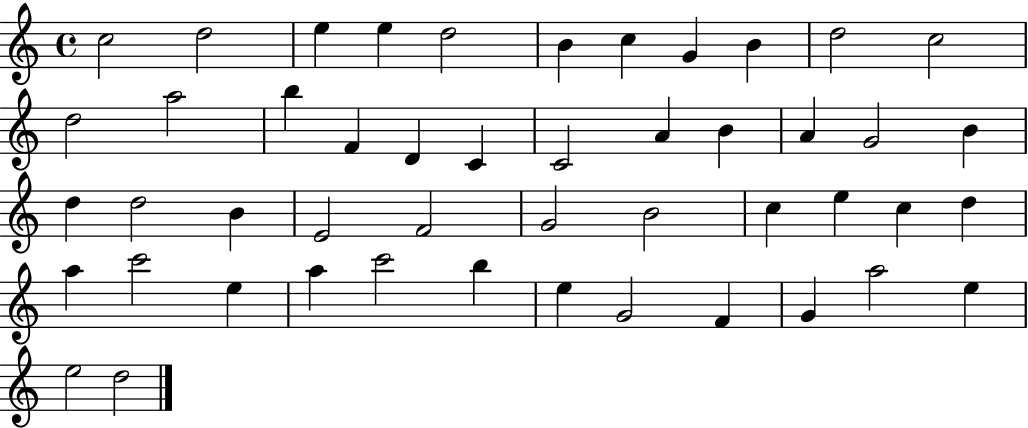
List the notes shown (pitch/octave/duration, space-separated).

C5/h D5/h E5/q E5/q D5/h B4/q C5/q G4/q B4/q D5/h C5/h D5/h A5/h B5/q F4/q D4/q C4/q C4/h A4/q B4/q A4/q G4/h B4/q D5/q D5/h B4/q E4/h F4/h G4/h B4/h C5/q E5/q C5/q D5/q A5/q C6/h E5/q A5/q C6/h B5/q E5/q G4/h F4/q G4/q A5/h E5/q E5/h D5/h